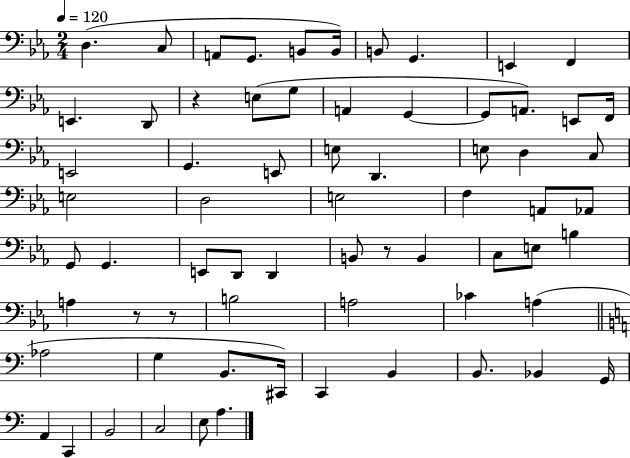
{
  \clef bass
  \numericTimeSignature
  \time 2/4
  \key ees \major
  \tempo 4 = 120
  d4.( c8 | a,8 g,8. b,8 b,16) | b,8 g,4. | e,4 f,4 | \break e,4. d,8 | r4 e8( g8 | a,4 g,4~ | g,8 a,8.) e,8 f,16 | \break e,2 | g,4. e,8 | e8 d,4. | e8 d4 c8 | \break e2 | d2 | e2 | f4 a,8 aes,8 | \break g,8 g,4. | e,8 d,8 d,4 | b,8 r8 b,4 | c8 e8 b4 | \break a4 r8 r8 | b2 | a2 | ces'4 a4( | \break \bar "||" \break \key a \minor aes2 | g4 b,8. cis,16) | c,4 b,4 | b,8. bes,4 g,16 | \break a,4 c,4 | b,2 | c2 | e8 a4. | \break \bar "|."
}